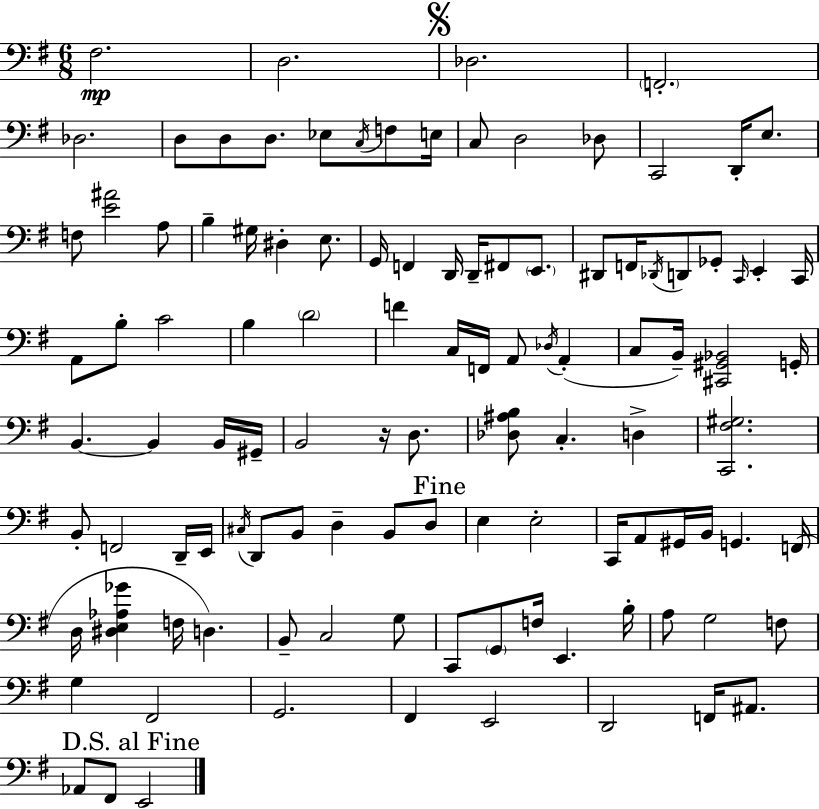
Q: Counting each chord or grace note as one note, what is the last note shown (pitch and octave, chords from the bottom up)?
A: E2